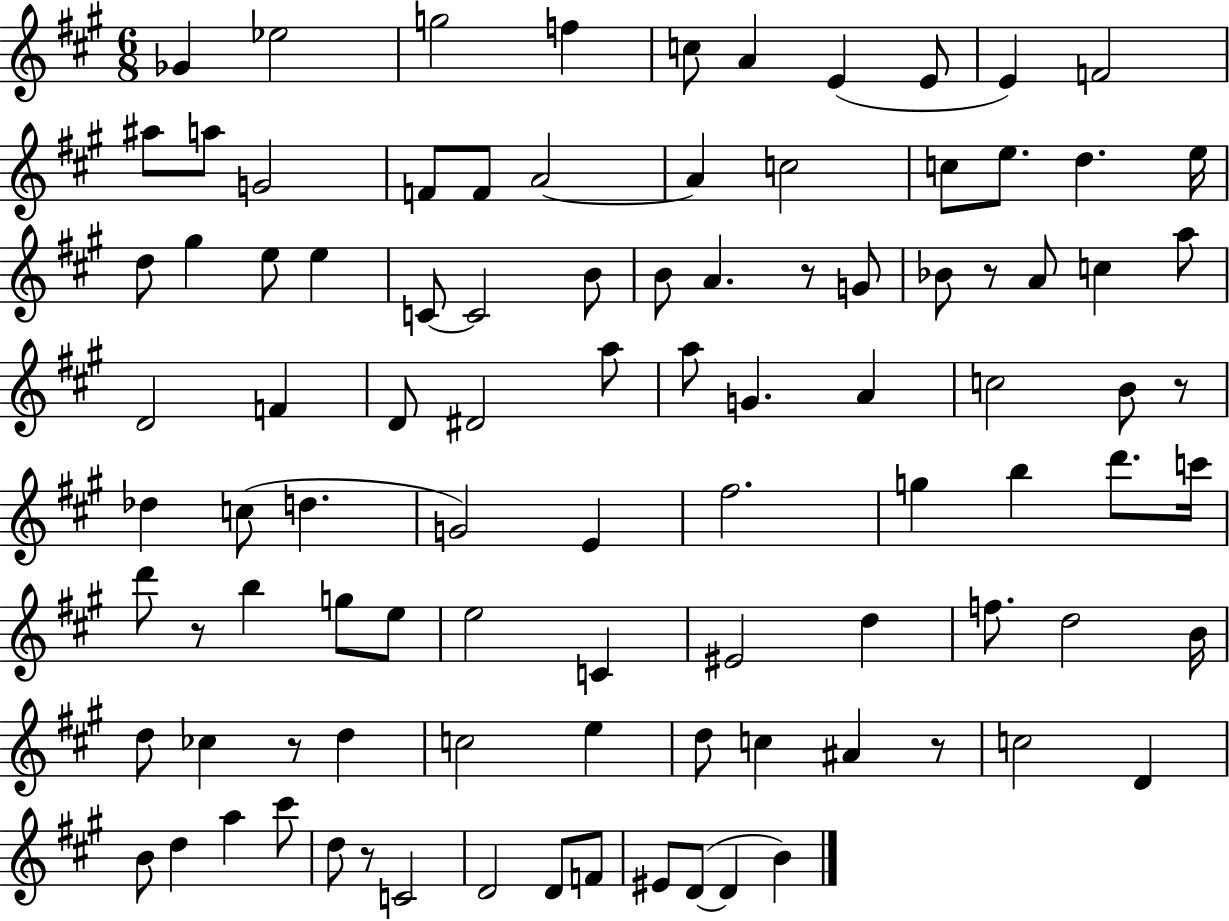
X:1
T:
M:6/8
L:1/8
K:A
_G2 _e4 | =g4 =f2 | =c A2 (E2 E | E2) =F4 |
^a =a =G4 | =F =F A4- | A2 =c4 | =c e3/2 d3 e/2 |
d g2 e e2 | =C- =C4 B | B A3 z =G | _B z A =c2 a |
D4 =F2 | D ^D4 a | a =G3 A2 | =c4 B z |
_d2 (=c =d3 | =G4) E2 | f6 | =g2 b2 d'3/2 =c'/2 |
d' z b2 =g e | e4 =C2 | ^E4 d2 | =f3/2 d4 B/2 |
d _c2 z d2 | =c4 e2 | d =c2 ^A2 z | =c4 D2 |
B d2 a2 c' | d z =C4 | D4 D =F | ^E (D- D2 B2) |]